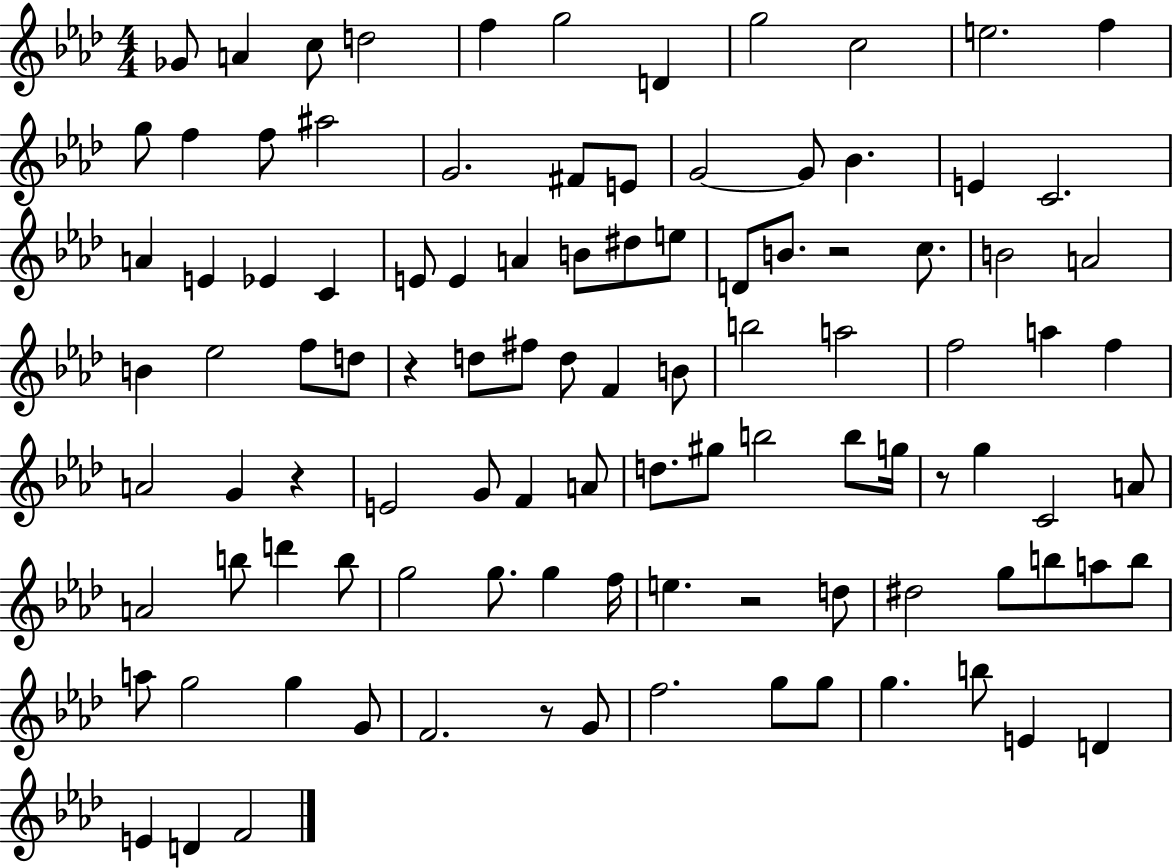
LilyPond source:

{
  \clef treble
  \numericTimeSignature
  \time 4/4
  \key aes \major
  ges'8 a'4 c''8 d''2 | f''4 g''2 d'4 | g''2 c''2 | e''2. f''4 | \break g''8 f''4 f''8 ais''2 | g'2. fis'8 e'8 | g'2~ g'8 bes'4. | e'4 c'2. | \break a'4 e'4 ees'4 c'4 | e'8 e'4 a'4 b'8 dis''8 e''8 | d'8 b'8. r2 c''8. | b'2 a'2 | \break b'4 ees''2 f''8 d''8 | r4 d''8 fis''8 d''8 f'4 b'8 | b''2 a''2 | f''2 a''4 f''4 | \break a'2 g'4 r4 | e'2 g'8 f'4 a'8 | d''8. gis''8 b''2 b''8 g''16 | r8 g''4 c'2 a'8 | \break a'2 b''8 d'''4 b''8 | g''2 g''8. g''4 f''16 | e''4. r2 d''8 | dis''2 g''8 b''8 a''8 b''8 | \break a''8 g''2 g''4 g'8 | f'2. r8 g'8 | f''2. g''8 g''8 | g''4. b''8 e'4 d'4 | \break e'4 d'4 f'2 | \bar "|."
}